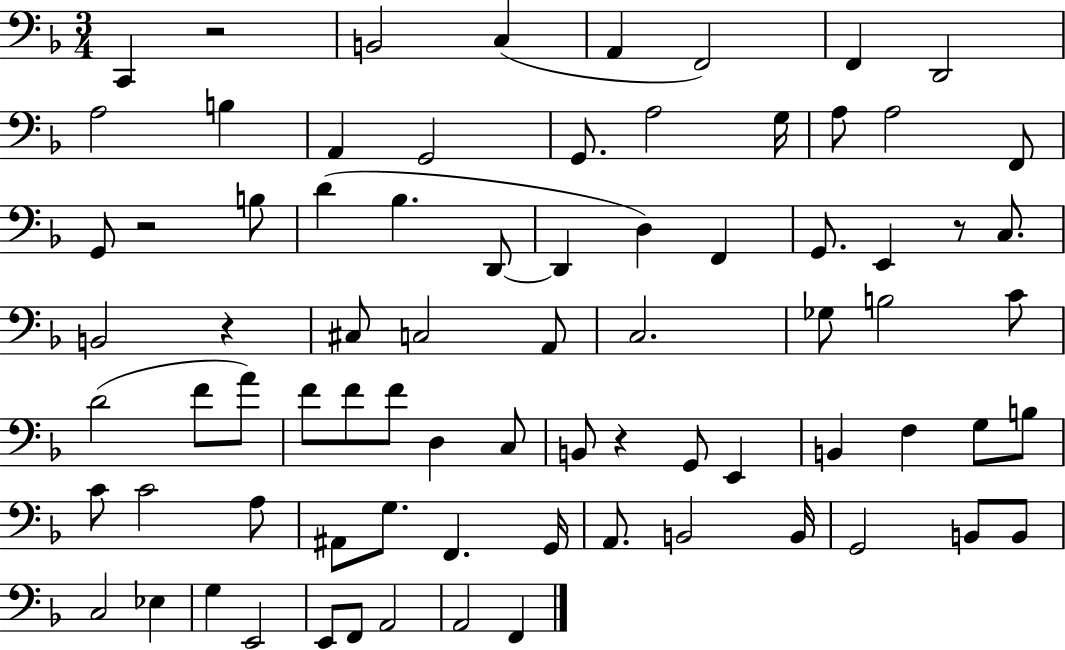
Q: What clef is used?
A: bass